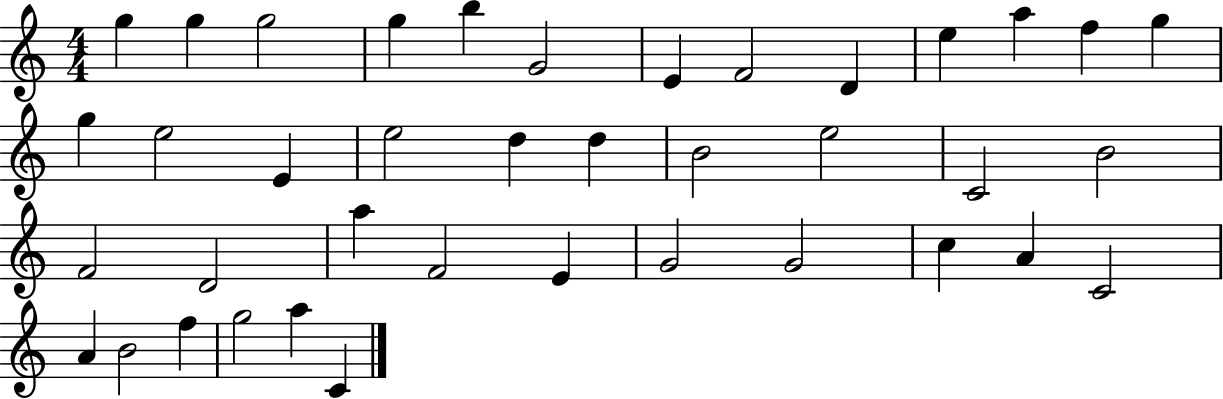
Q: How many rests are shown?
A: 0